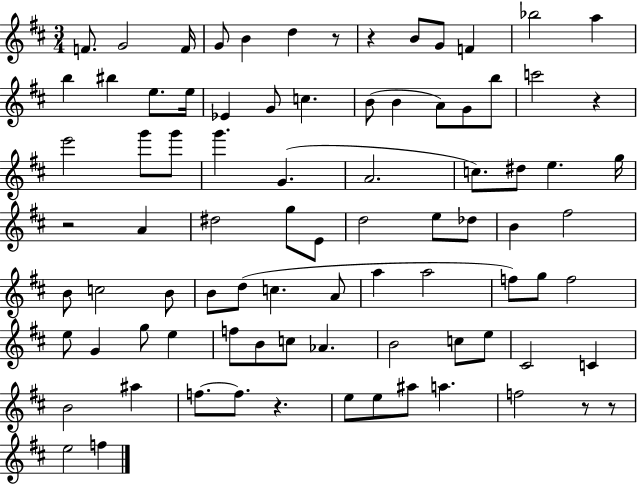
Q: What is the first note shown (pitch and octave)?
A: F4